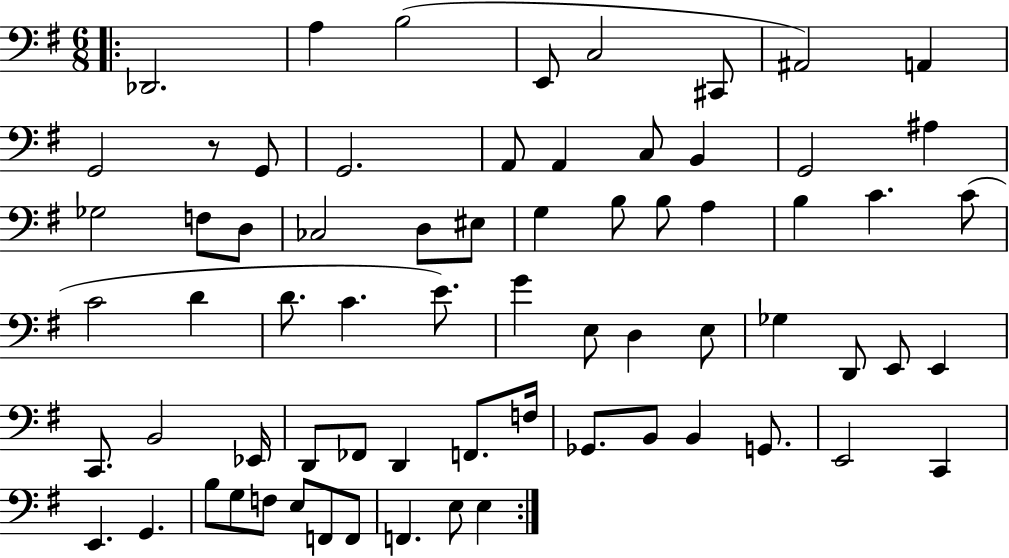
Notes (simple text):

Db2/h. A3/q B3/h E2/e C3/h C#2/e A#2/h A2/q G2/h R/e G2/e G2/h. A2/e A2/q C3/e B2/q G2/h A#3/q Gb3/h F3/e D3/e Cb3/h D3/e E#3/e G3/q B3/e B3/e A3/q B3/q C4/q. C4/e C4/h D4/q D4/e. C4/q. E4/e. G4/q E3/e D3/q E3/e Gb3/q D2/e E2/e E2/q C2/e. B2/h Eb2/s D2/e Fb2/e D2/q F2/e. F3/s Gb2/e. B2/e B2/q G2/e. E2/h C2/q E2/q. G2/q. B3/e G3/e F3/e E3/e F2/e F2/e F2/q. E3/e E3/q